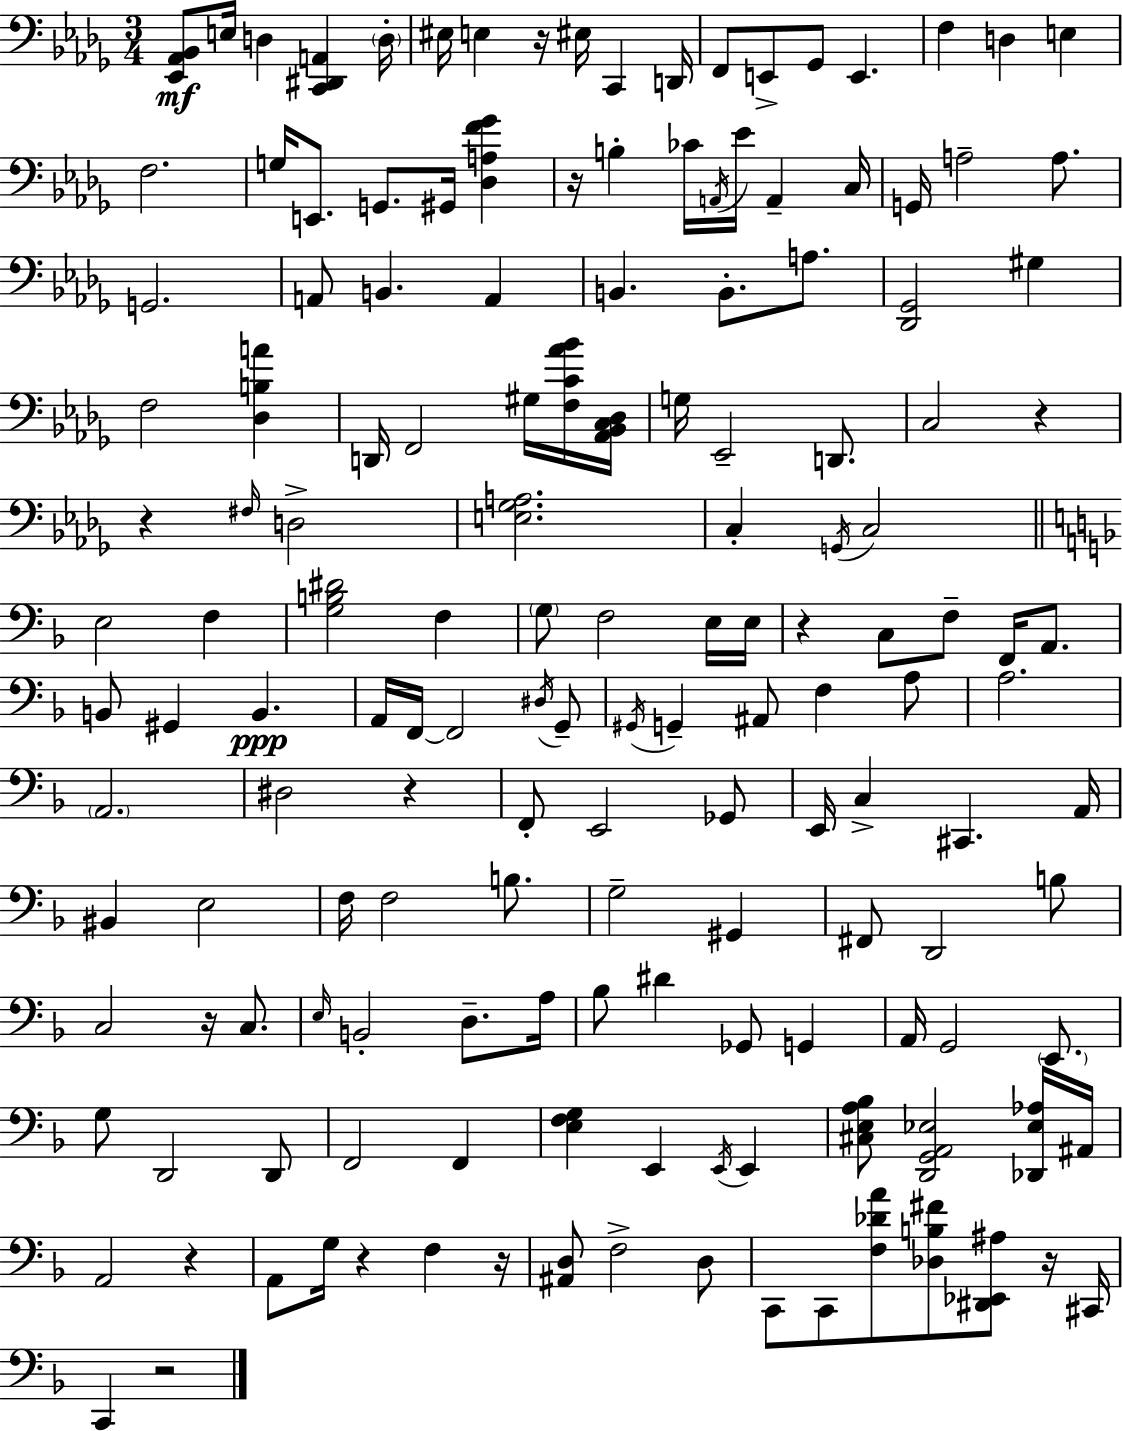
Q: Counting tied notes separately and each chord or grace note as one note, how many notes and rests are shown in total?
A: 155